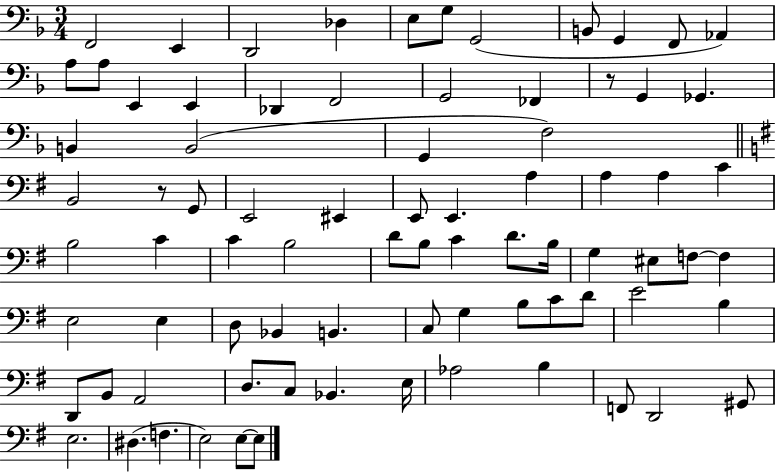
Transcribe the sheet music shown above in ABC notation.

X:1
T:
M:3/4
L:1/8
K:F clef=bass
F,,4 E,,2 | D,,4 _D,2 | E, G, (G,,4 | =B,, G,,2 F,, _A,,2) |
A, A, E,,2 E,,2 | _D,,2 F,,4 | G,,4 _F,,2 | z G,,2 _G,,3 |
=B,,2 (=B,,4 | G,,2 F,4) ||
K:Em clef=bass
B,,4 z G,, | E,,4 ^E,,2 | E,, E,,3 A,2 | A,2 A,2 C2 |
B,4 C2 | C2 B,4 | D B, C2 D3/2 B,/2 | G,2 ^E, =F,- =F,2 |
E,4 E,2 | D, _B,,2 =B,,3 | C, G,2 B, C D | E4 B,2 |
D,, B,, A,,4 | D,3/2 C, _B,,3 E,/2 | _A,4 B,2 | =F,, D,,4 ^G,, |
E,6 | (^D,3 =F,3 | E,4) E,- E, |]